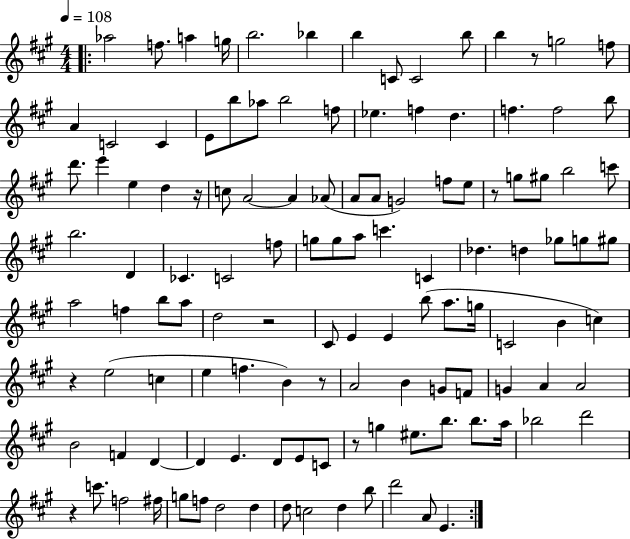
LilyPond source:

{
  \clef treble
  \numericTimeSignature
  \time 4/4
  \key a \major
  \tempo 4 = 108
  \repeat volta 2 { \bar ".|:" aes''2 f''8. a''4 g''16 | b''2. bes''4 | b''4 c'8 c'2 b''8 | b''4 r8 g''2 f''8 | \break a'4 c'2 c'4 | e'8 b''8 aes''8 b''2 f''8 | ees''4. f''4 d''4. | f''4. f''2 b''8 | \break d'''8. e'''4 e''4 d''4 r16 | c''8 a'2~ a'4 aes'8( | a'8 a'8 g'2) f''8 e''8 | r8 g''8 gis''8 b''2 c'''8 | \break b''2. d'4 | ces'4. c'2 f''8 | g''8 g''8 a''8 c'''4. c'4 | des''4. d''4 ges''8 g''8 gis''8 | \break a''2 f''4 b''8 a''8 | d''2 r2 | cis'8 e'4 e'4 b''8( a''8. g''16 | c'2 b'4 c''4) | \break r4 e''2( c''4 | e''4 f''4. b'4) r8 | a'2 b'4 g'8 f'8 | g'4 a'4 a'2 | \break b'2 f'4 d'4~ | d'4 e'4. d'8 e'8 c'8 | r8 g''4 eis''8. b''8. b''8. a''16 | bes''2 d'''2 | \break r4 c'''8. f''2 fis''16 | g''8 f''8 d''2 d''4 | d''8 c''2 d''4 b''8 | d'''2 a'8 e'4. | \break }
}